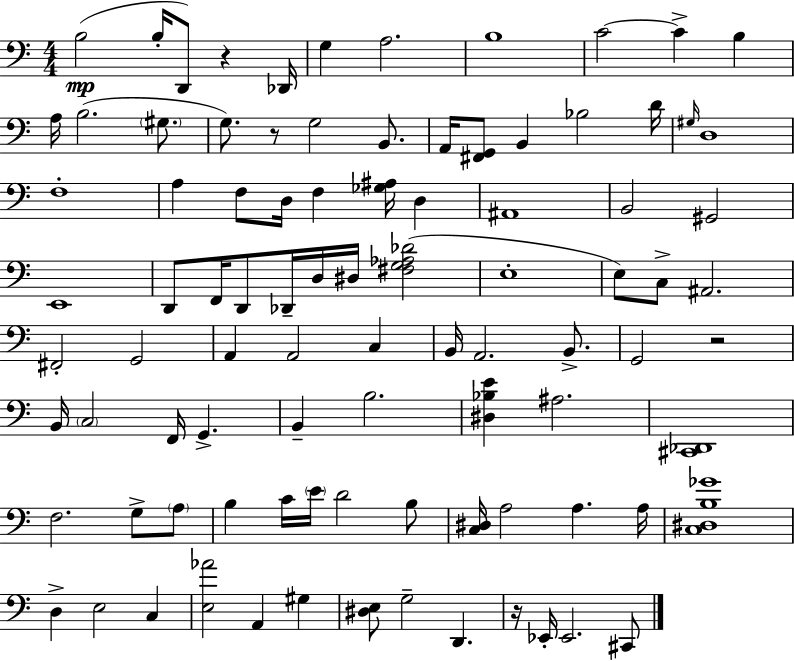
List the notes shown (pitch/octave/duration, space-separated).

B3/h B3/s D2/e R/q Db2/s G3/q A3/h. B3/w C4/h C4/q B3/q A3/s B3/h. G#3/e. G3/e. R/e G3/h B2/e. A2/s [F#2,G2]/e B2/q Bb3/h D4/s {G#3/s} D3/w F3/w A3/q F3/e D3/s F3/q [Gb3,A#3]/s D3/q A#2/w B2/h G#2/h E2/w D2/e F2/s D2/e Db2/s D3/s D#3/s [F#3,G3,Ab3,Db4]/h E3/w E3/e C3/e A#2/h. F#2/h G2/h A2/q A2/h C3/q B2/s A2/h. B2/e. G2/h R/h B2/s C3/h F2/s G2/q. B2/q B3/h. [D#3,Bb3,E4]/q A#3/h. [C#2,Db2]/w F3/h. G3/e A3/e B3/q C4/s E4/s D4/h B3/e [C3,D#3]/s A3/h A3/q. A3/s [C3,D#3,B3,Gb4]/w D3/q E3/h C3/q [E3,Ab4]/h A2/q G#3/q [D#3,E3]/e G3/h D2/q. R/s Eb2/s Eb2/h. C#2/e